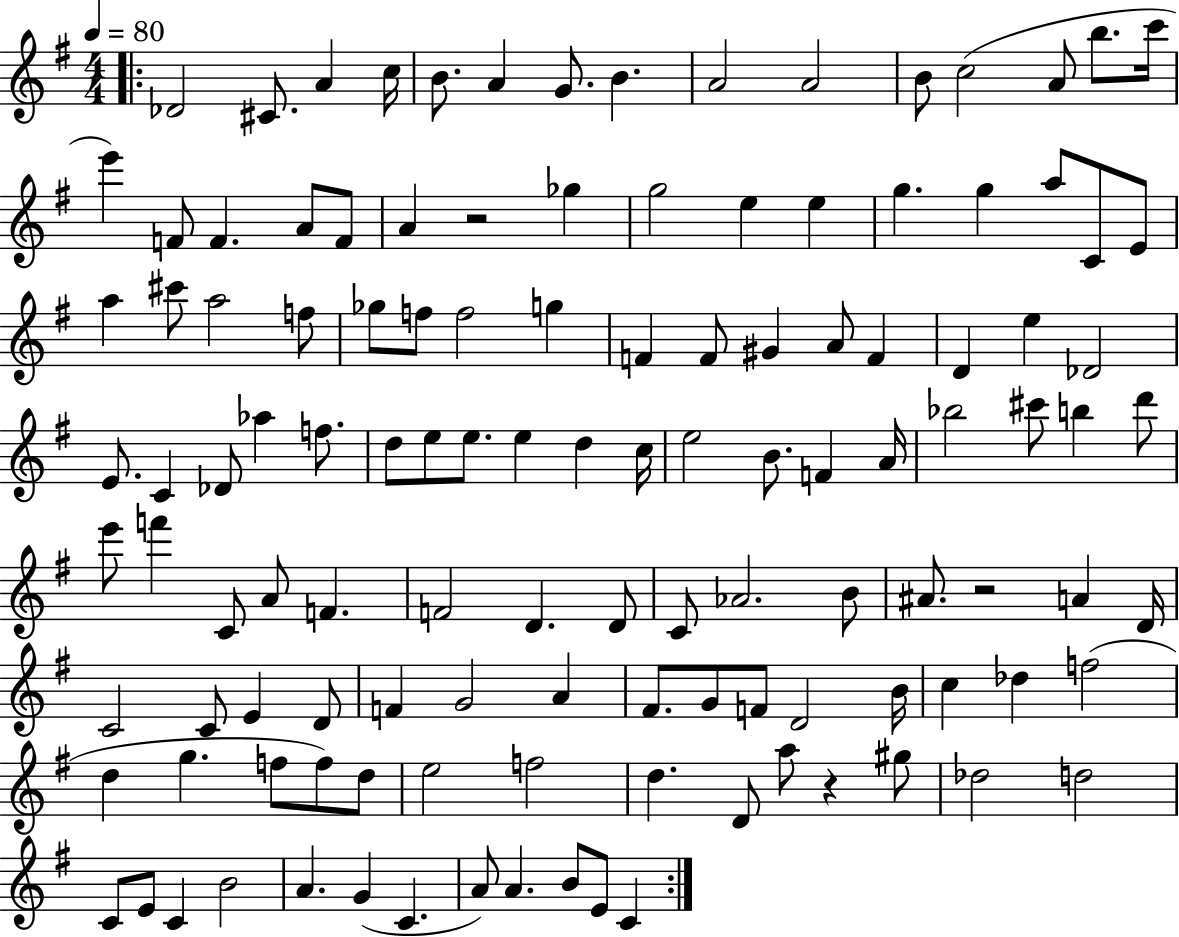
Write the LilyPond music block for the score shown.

{
  \clef treble
  \numericTimeSignature
  \time 4/4
  \key g \major
  \tempo 4 = 80
  \repeat volta 2 { \bar ".|:" des'2 cis'8. a'4 c''16 | b'8. a'4 g'8. b'4. | a'2 a'2 | b'8 c''2( a'8 b''8. c'''16 | \break e'''4) f'8 f'4. a'8 f'8 | a'4 r2 ges''4 | g''2 e''4 e''4 | g''4. g''4 a''8 c'8 e'8 | \break a''4 cis'''8 a''2 f''8 | ges''8 f''8 f''2 g''4 | f'4 f'8 gis'4 a'8 f'4 | d'4 e''4 des'2 | \break e'8. c'4 des'8 aes''4 f''8. | d''8 e''8 e''8. e''4 d''4 c''16 | e''2 b'8. f'4 a'16 | bes''2 cis'''8 b''4 d'''8 | \break e'''8 f'''4 c'8 a'8 f'4. | f'2 d'4. d'8 | c'8 aes'2. b'8 | ais'8. r2 a'4 d'16 | \break c'2 c'8 e'4 d'8 | f'4 g'2 a'4 | fis'8. g'8 f'8 d'2 b'16 | c''4 des''4 f''2( | \break d''4 g''4. f''8 f''8) d''8 | e''2 f''2 | d''4. d'8 a''8 r4 gis''8 | des''2 d''2 | \break c'8 e'8 c'4 b'2 | a'4. g'4( c'4. | a'8) a'4. b'8 e'8 c'4 | }
}